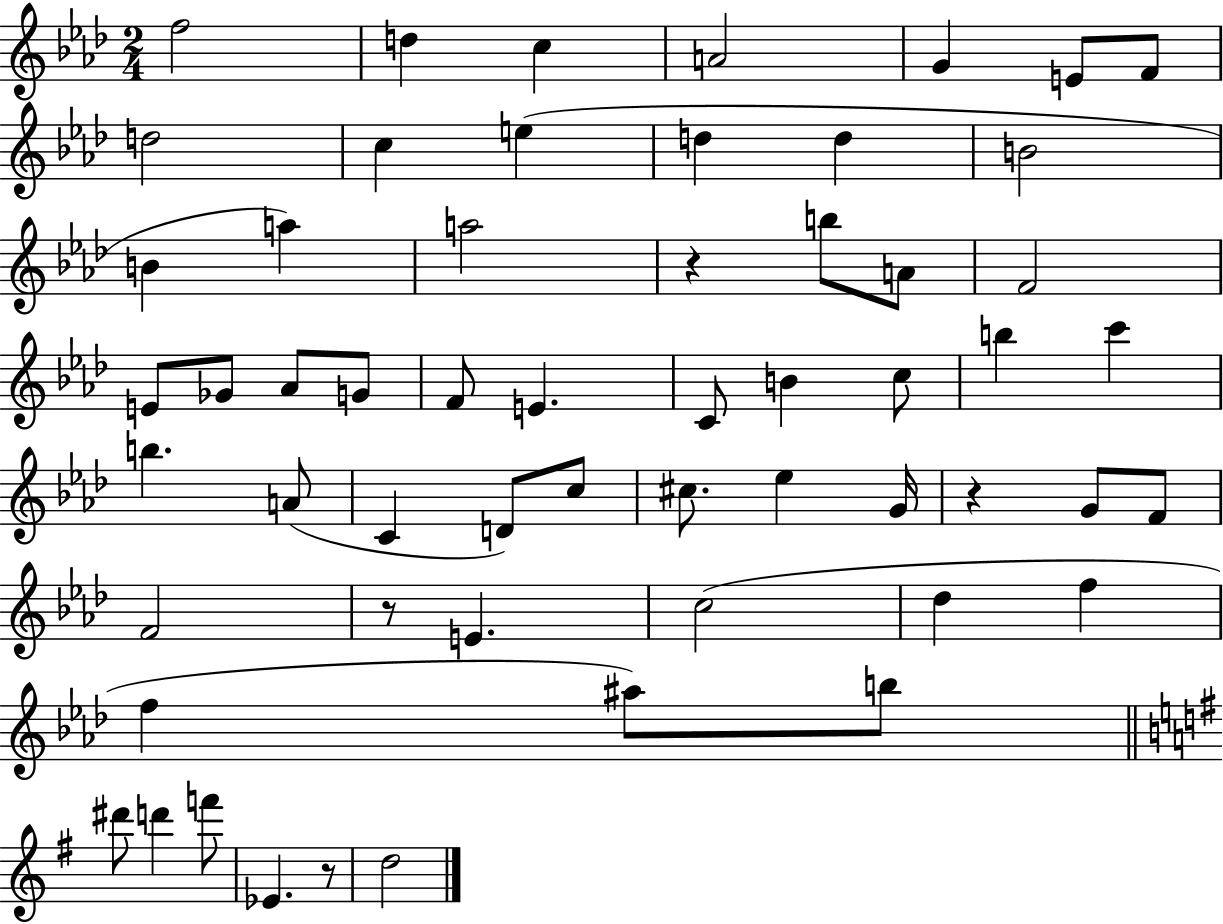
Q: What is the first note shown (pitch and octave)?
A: F5